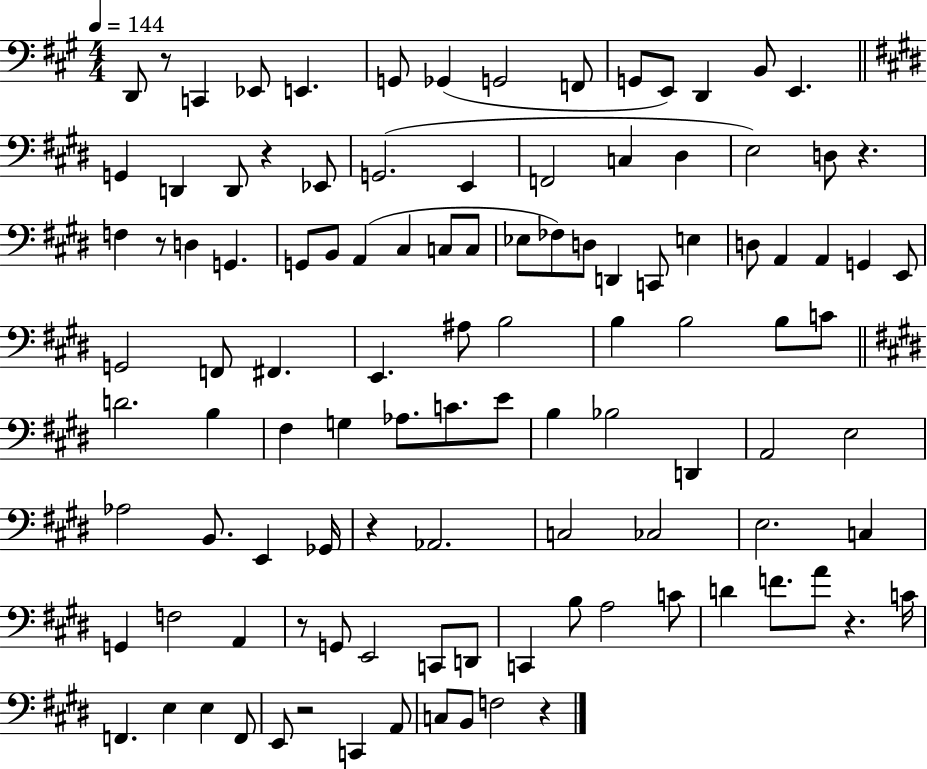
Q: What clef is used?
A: bass